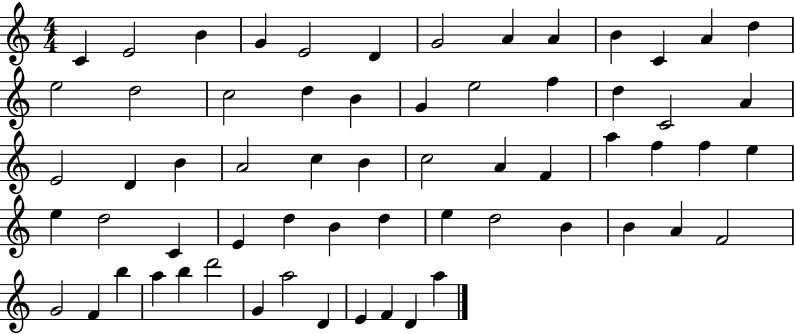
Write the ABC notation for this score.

X:1
T:
M:4/4
L:1/8
K:C
C2 E4 B2 | G2 E4 D2 | G4 A2 A2 | B2 C2 A2 d2 |
e4 d4 | c4 d2 B2 | G2 e4 f2 | d2 C4 A2 |
E4 D2 B2 | A4 c2 B2 | c4 A2 F2 | a2 f2 f2 e2 |
e2 d4 C2 | E2 d2 B2 d2 | e2 d4 B2 | B2 A2 F4 |
G4 F2 b2 | a2 b2 d'4 | G2 a4 D2 | E2 F2 D2 a2 |]